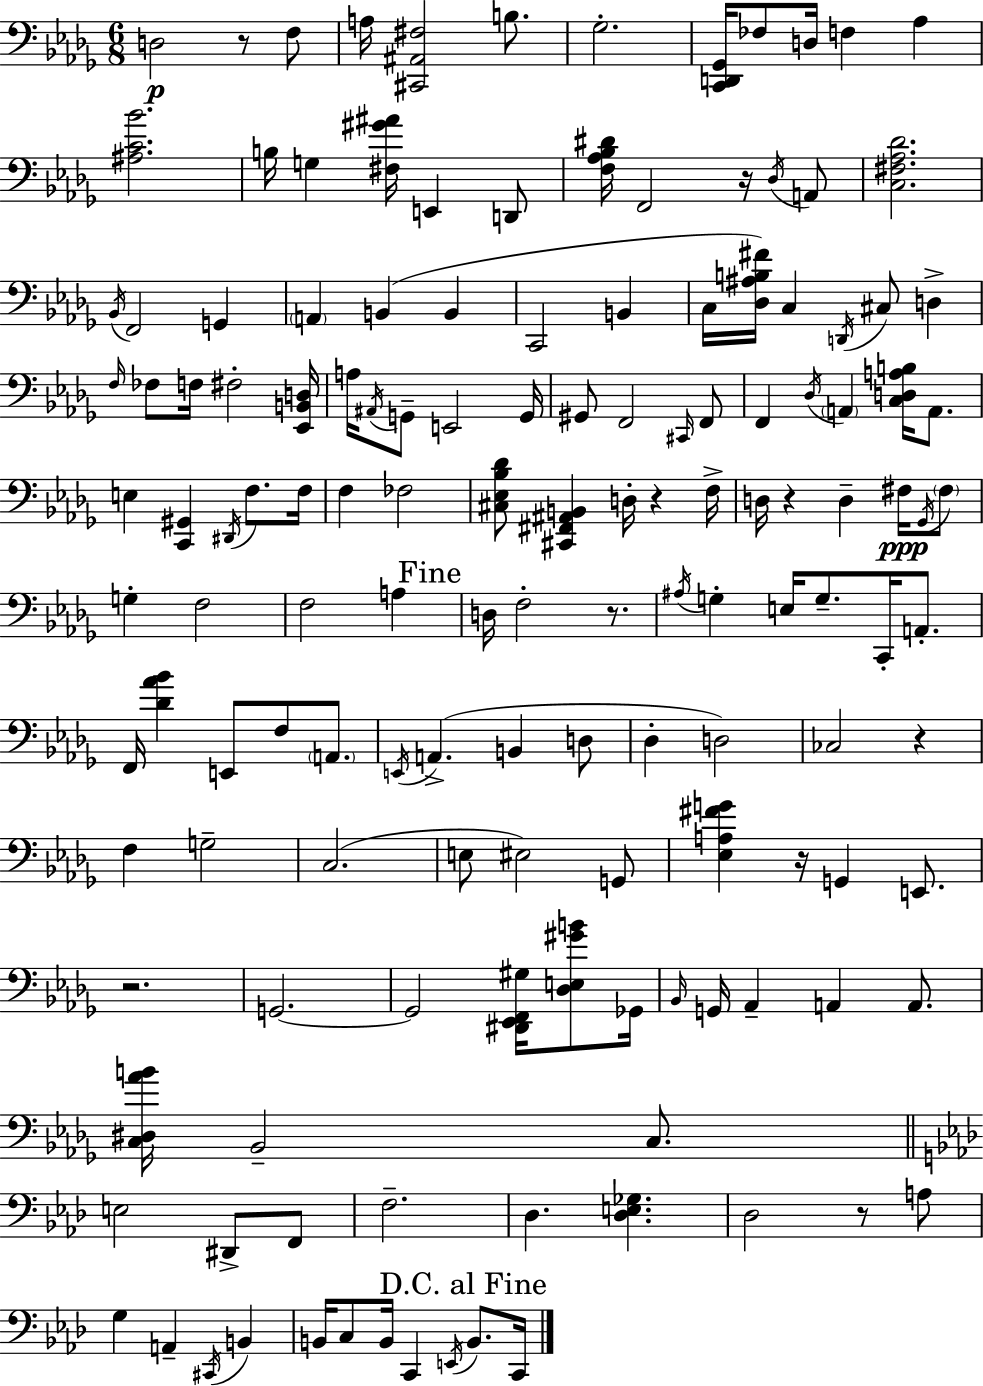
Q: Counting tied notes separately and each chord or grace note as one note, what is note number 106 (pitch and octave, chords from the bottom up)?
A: G2